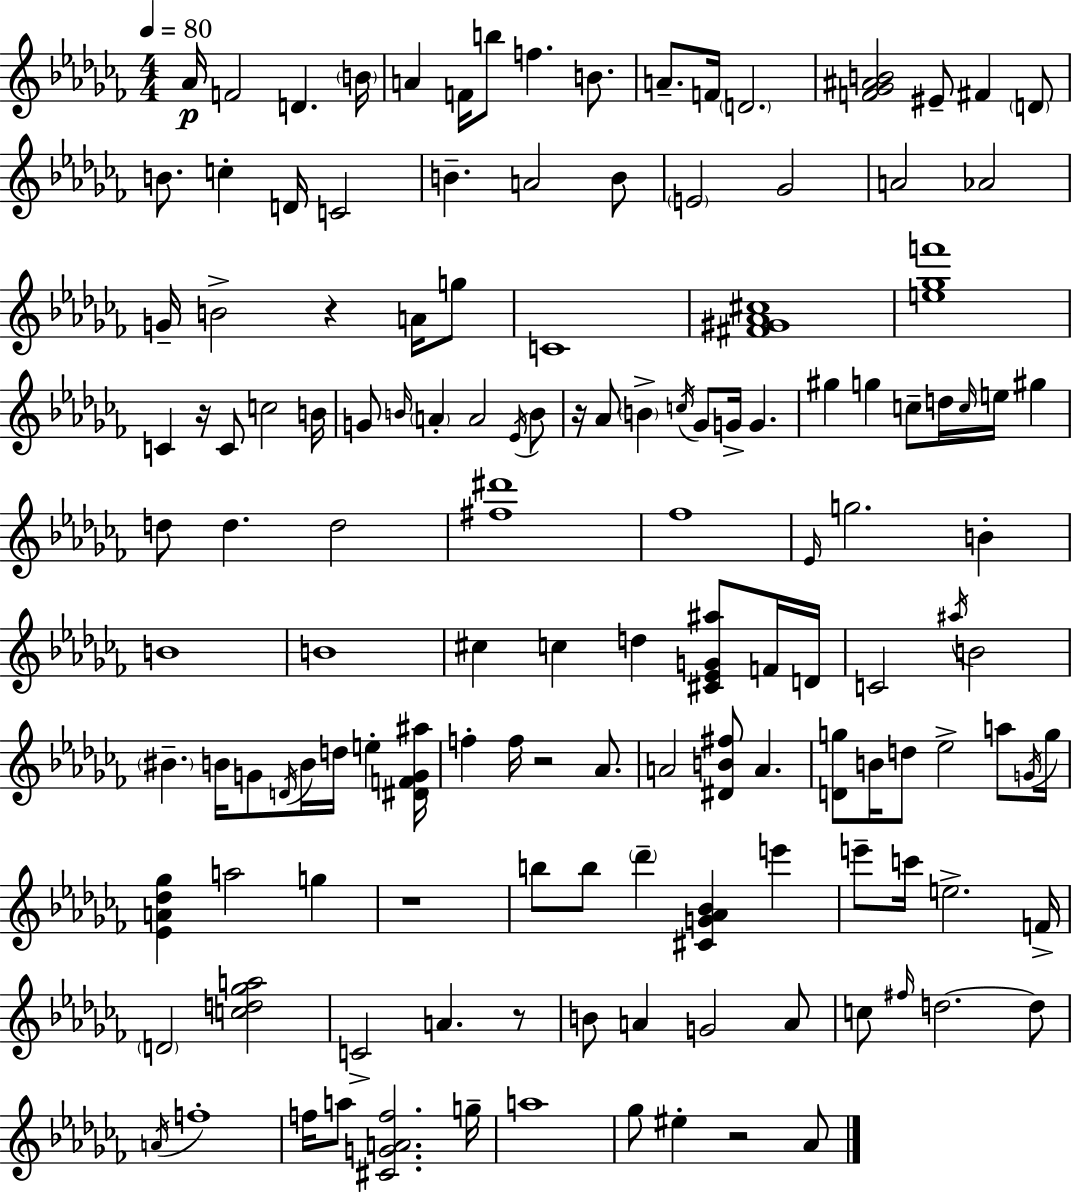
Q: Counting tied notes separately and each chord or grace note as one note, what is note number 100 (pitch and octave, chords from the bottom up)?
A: G5